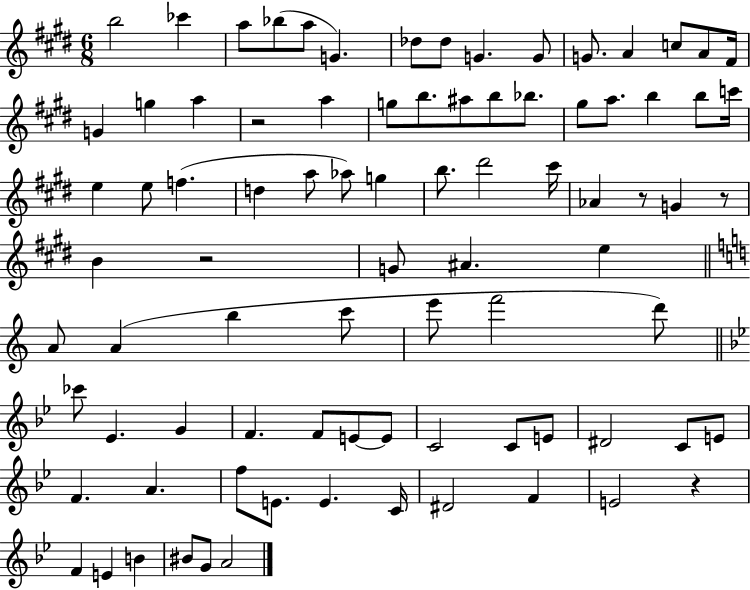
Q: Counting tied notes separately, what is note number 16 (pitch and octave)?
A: G4